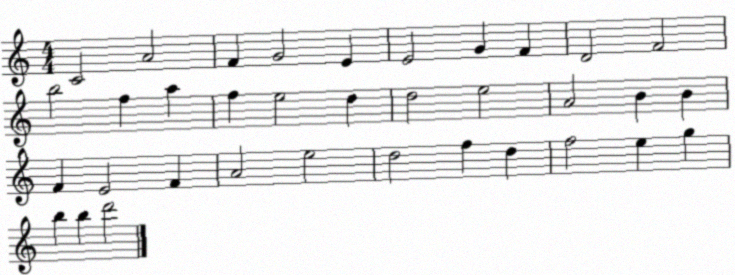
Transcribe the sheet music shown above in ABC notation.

X:1
T:
M:4/4
L:1/8
K:C
C4 A4 | F2 G4 E2 | E4 G2 F2 | D4 F4 |
b4 f2 a2 | f2 e4 d2 | d4 e4 | A4 B2 B2 |
F2 E4 F2 | A4 e4 | d4 f2 d2 | f4 e2 g2 |
b2 b2 d'4 |]